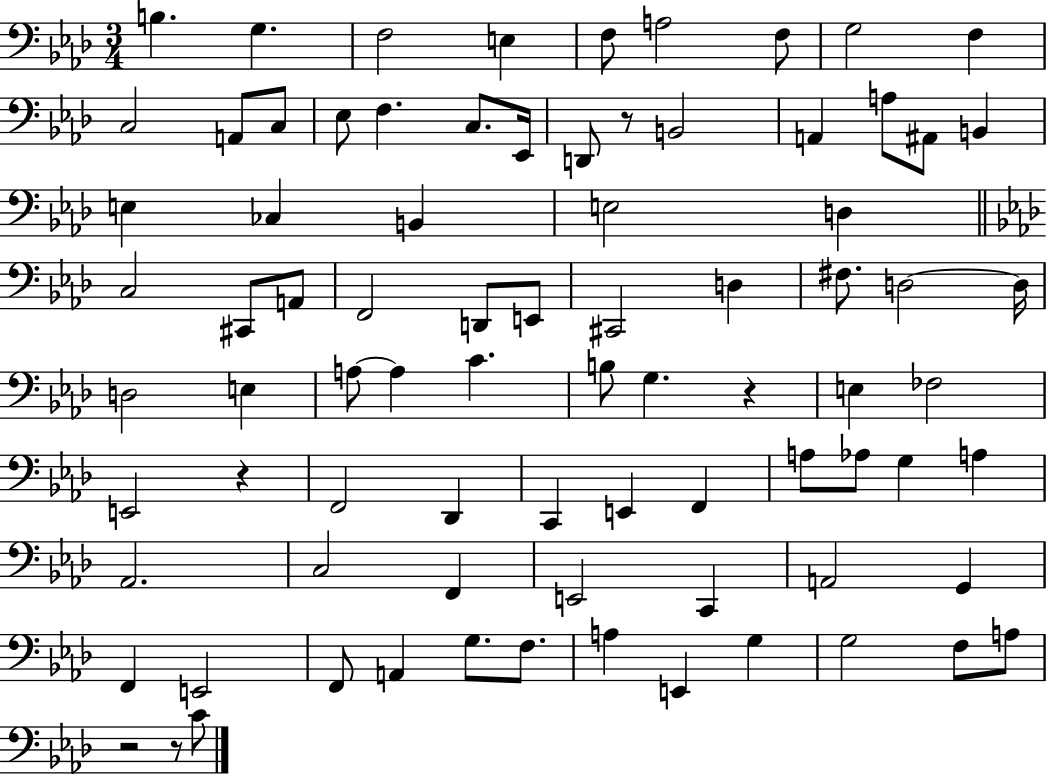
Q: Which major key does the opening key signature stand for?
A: Ab major